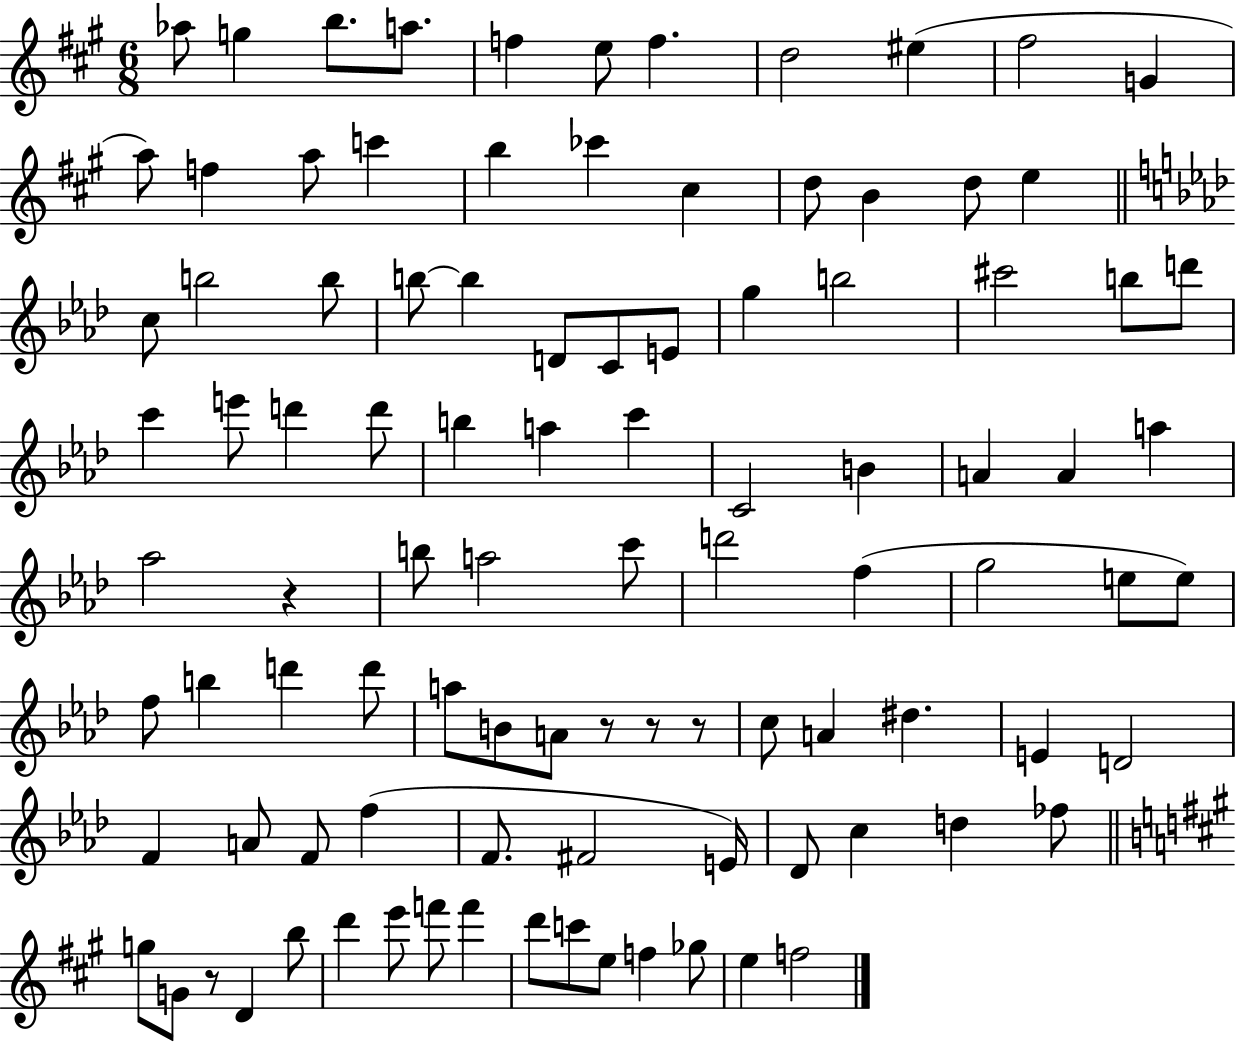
X:1
T:
M:6/8
L:1/8
K:A
_a =g2 b3/2 =a3/2 | =f2 e =f3 | d4 (^e2 | f4 =G2 |
a) =f2 a =c'2 | b2 _c'2 ^c2 | d B2 d e2 ||
K:Ab
c =b4 =b | =b- =b2 =D C =E | g2 =b4 | ^c'4 =b =d' |
c'2 =e' =d'2 =d' | =b2 =a2 c'2 | C4 =B2 | =A2 =A2 =a2 |
a4 z2 | =b =a4 c' | =d'4 (f2 | g4 =e =e) |
f =b2 =d'2 =d' | =a =B =A z z z | c =A2 ^d3 | =E2 =D4 |
F2 =A F (f2 | F3/2 ^F4 =E/2) | D c2 =d2 _f ||
K:A
=g =G z D2 b | d'2 e' =f' =f'2 | d' =c' e =f2 _g | e2 =f4 |]